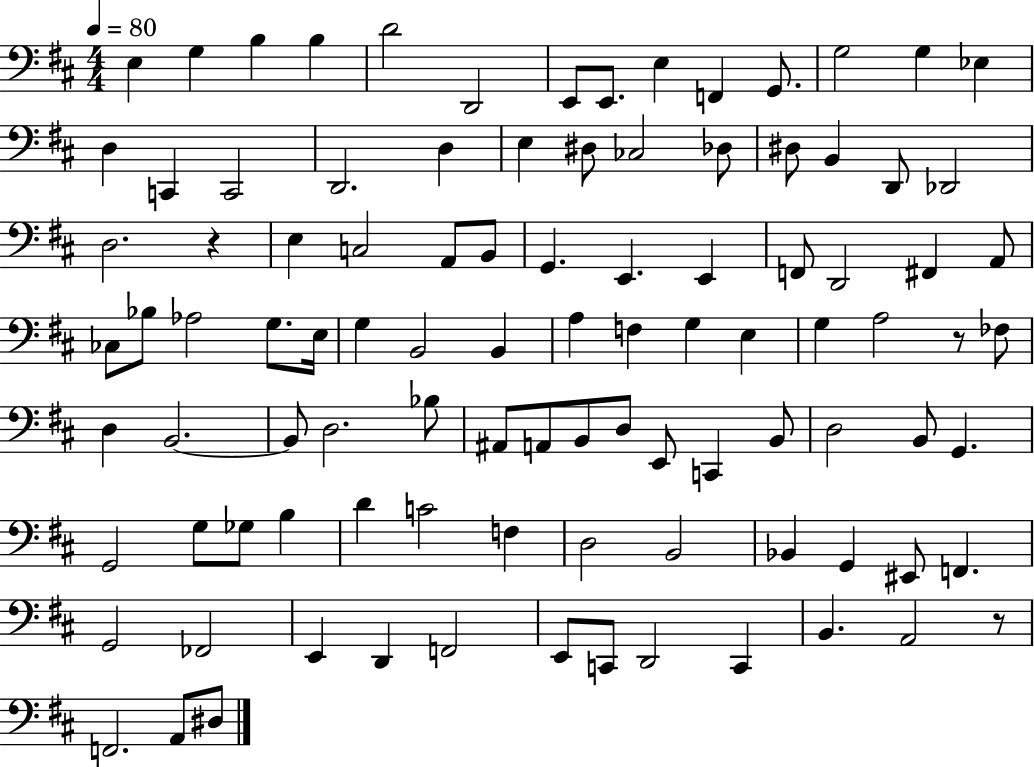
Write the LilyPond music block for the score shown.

{
  \clef bass
  \numericTimeSignature
  \time 4/4
  \key d \major
  \tempo 4 = 80
  e4 g4 b4 b4 | d'2 d,2 | e,8 e,8. e4 f,4 g,8. | g2 g4 ees4 | \break d4 c,4 c,2 | d,2. d4 | e4 dis8 ces2 des8 | dis8 b,4 d,8 des,2 | \break d2. r4 | e4 c2 a,8 b,8 | g,4. e,4. e,4 | f,8 d,2 fis,4 a,8 | \break ces8 bes8 aes2 g8. e16 | g4 b,2 b,4 | a4 f4 g4 e4 | g4 a2 r8 fes8 | \break d4 b,2.~ | b,8 d2. bes8 | ais,8 a,8 b,8 d8 e,8 c,4 b,8 | d2 b,8 g,4. | \break g,2 g8 ges8 b4 | d'4 c'2 f4 | d2 b,2 | bes,4 g,4 eis,8 f,4. | \break g,2 fes,2 | e,4 d,4 f,2 | e,8 c,8 d,2 c,4 | b,4. a,2 r8 | \break f,2. a,8 dis8 | \bar "|."
}